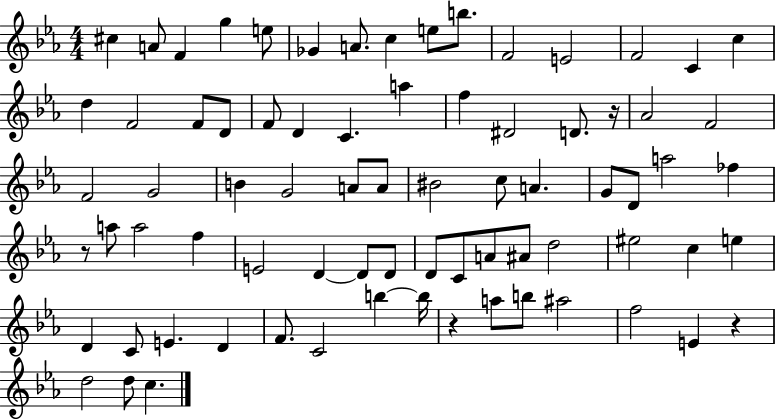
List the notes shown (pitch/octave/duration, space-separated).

C#5/q A4/e F4/q G5/q E5/e Gb4/q A4/e. C5/q E5/e B5/e. F4/h E4/h F4/h C4/q C5/q D5/q F4/h F4/e D4/e F4/e D4/q C4/q. A5/q F5/q D#4/h D4/e. R/s Ab4/h F4/h F4/h G4/h B4/q G4/h A4/e A4/e B#4/h C5/e A4/q. G4/e D4/e A5/h Fb5/q R/e A5/e A5/h F5/q E4/h D4/q D4/e D4/e D4/e C4/e A4/e A#4/e D5/h E#5/h C5/q E5/q D4/q C4/e E4/q. D4/q F4/e. C4/h B5/q B5/s R/q A5/e B5/e A#5/h F5/h E4/q R/q D5/h D5/e C5/q.